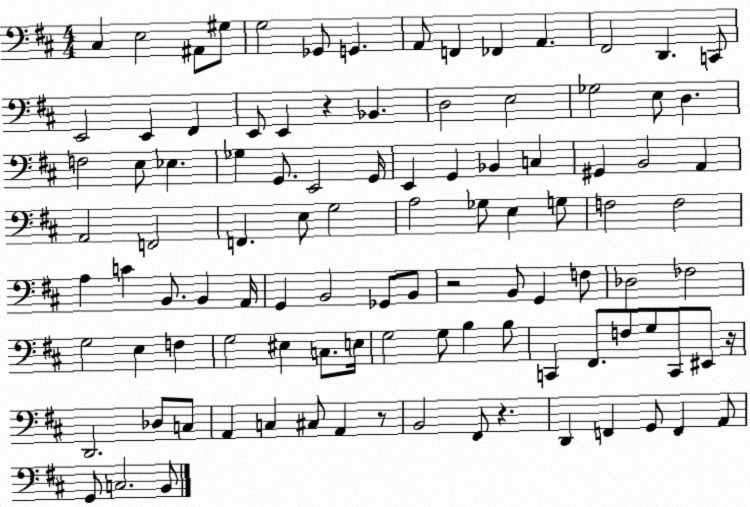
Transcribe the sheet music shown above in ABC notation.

X:1
T:
M:4/4
L:1/8
K:D clef=bass
C,2 E,4 ^A,, ^G, | G,4 _G,, =G,,3 | A,, =F,,2 _F,,2 A,,3 | F,,4 D,,3 =C,, |
E,,4 E,,2 F,,2 | E,, E,,2 z2 _B,,3 | D,4 E,4 | _G,4 E, D,3 |
=F,4 E, _E,3 | _G,2 =G,,3/2 E,,4 =G,,/2 | E,,2 G,,2 _B,,2 =C,2 | ^G,,2 B,,4 A,,2 |
A,,4 =F,,4 | =F,,3 E, G,4 | A,4 _G, E,2 =G, | =F,4 =F,4 |
A,2 =C2 B,,3/2 B,,2 A,,/2 | G,,2 B,,4 _G,, B,, | z4 B,, G,,2 =F, | _D,4 _F,4 |
G,4 E,2 =F,2 | G,4 ^E,2 =C,3/2 =E,/2 | G,4 G, B,2 B, | =C,,2 F,,3/2 =F, G, =C,, ^E,, z/2 |
D,,6 _D, =C, | A,,2 =C,2 ^C, A,,2 z | B,,4 F,, z3 | D,,2 =F,,2 G,, =F,,2 A,, |
G,, =C,6 B,, |]